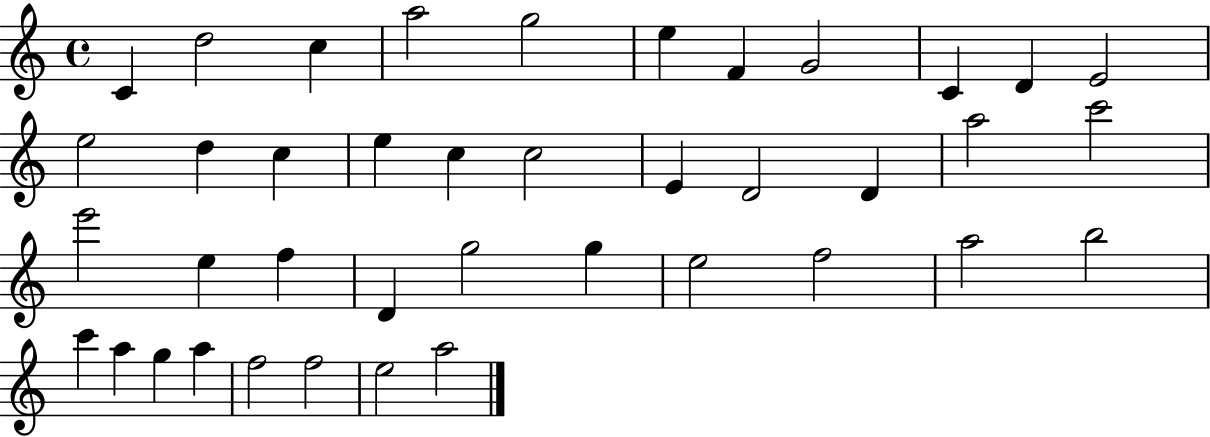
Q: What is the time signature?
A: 4/4